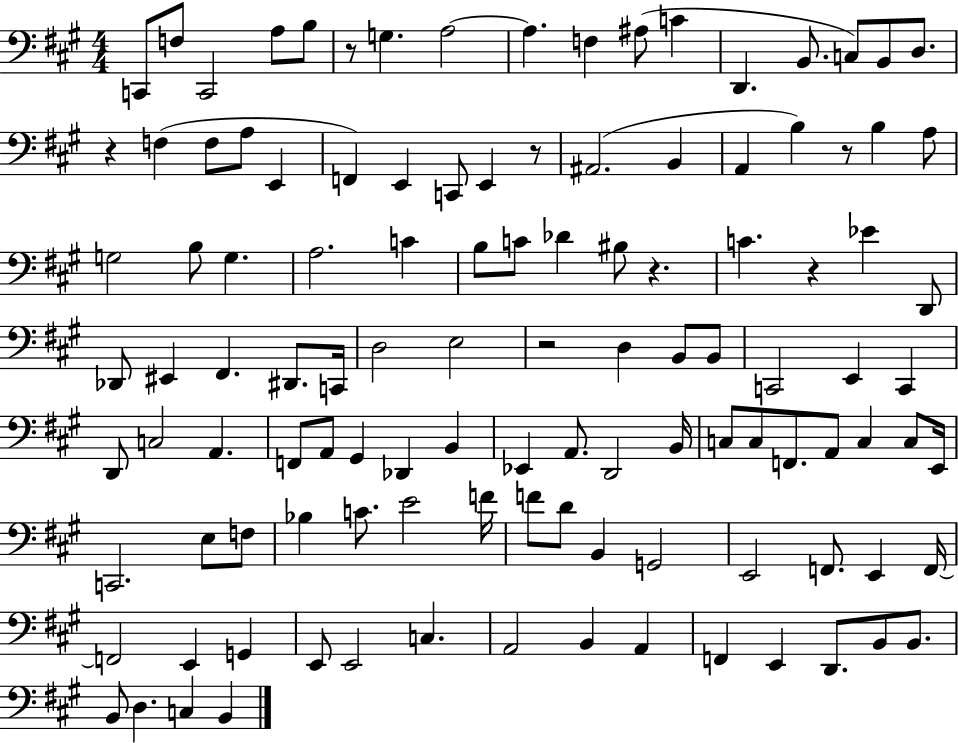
X:1
T:
M:4/4
L:1/8
K:A clef=bass
=C,, =F, =C,,4 A, B, | z =G,3 A,4- | A,3 =F,2 (^A, =C2 | D,,3 B,,3/2 =C,) B,, D,3/2 |
z2 (=F,2 =F, A, E,,2 | =F,,2) E,,2 =C,, E,,2 z | (^A,,6 B,,2 | A,,2 B,2) z B,2 A, |
=G,4 B, =G,3 | A,6 =C2 | B, =C _D2 ^B, z3 | =C3 z2 _E2 D,, |
_D,, ^E,,2 F,,3 ^D,,3/2 =C,,/2 | D,4 E,4 | z4 D,2 B,, B,, | =C,,4 E,,2 =C,,2 |
D,, =C,4 A,,3 | =F,, A,, G,,2 _D,,2 B,,2 | _E,,2 A,,3/2 D,,4 B,,/2 | =C, =C, =F,,3/2 A,, =C,2 =C, E,,/2 |
=C,,6 E, =F, | _B,2 =C3/2 E4 =F/2 | =F D B,,2 =G,,4 | E,,4 =F,,3/2 E,,2 =F,,/2- |
=F,,4 E,,2 =G,,2 | E,, E,,4 =C,3 | A,,4 B,,2 A,,2 | =F,,2 E,,2 D,,3/2 B,, B,,3/2 |
B,, D,3 =C,2 B,,2 |]